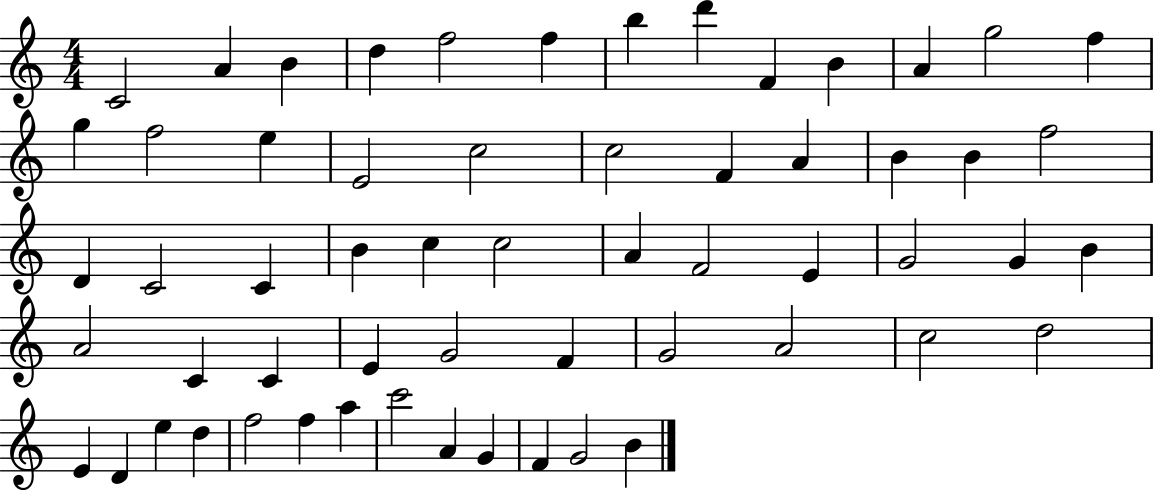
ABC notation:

X:1
T:
M:4/4
L:1/8
K:C
C4 A2 B2 | d2 f4 f2 | b2 d'2 F2 B2 | A2 g4 f2 |
g2 f4 e2 | E4 c4 | c4 F2 A2 | B2 B2 f4 |
D2 C4 C2 | B2 c2 c4 | A2 F4 E2 | G4 G2 B2 |
A4 C2 C2 | E2 G4 F2 | G4 A4 | c4 d4 |
E2 D2 e2 d2 | f4 f2 a2 | c'4 A2 G2 | F2 G4 B2 |]